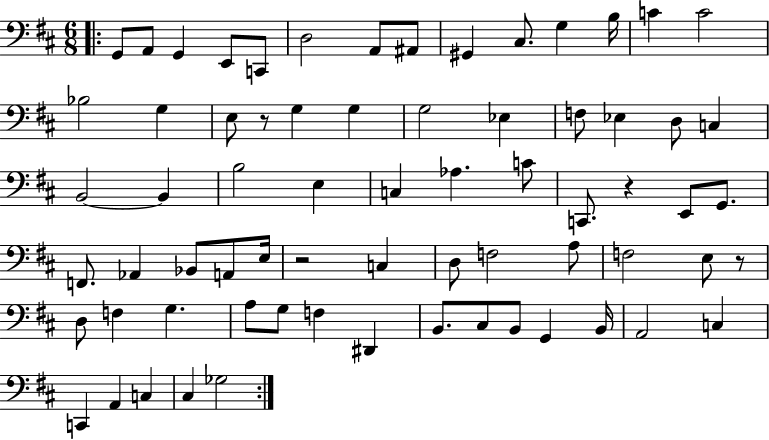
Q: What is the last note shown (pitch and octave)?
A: Gb3